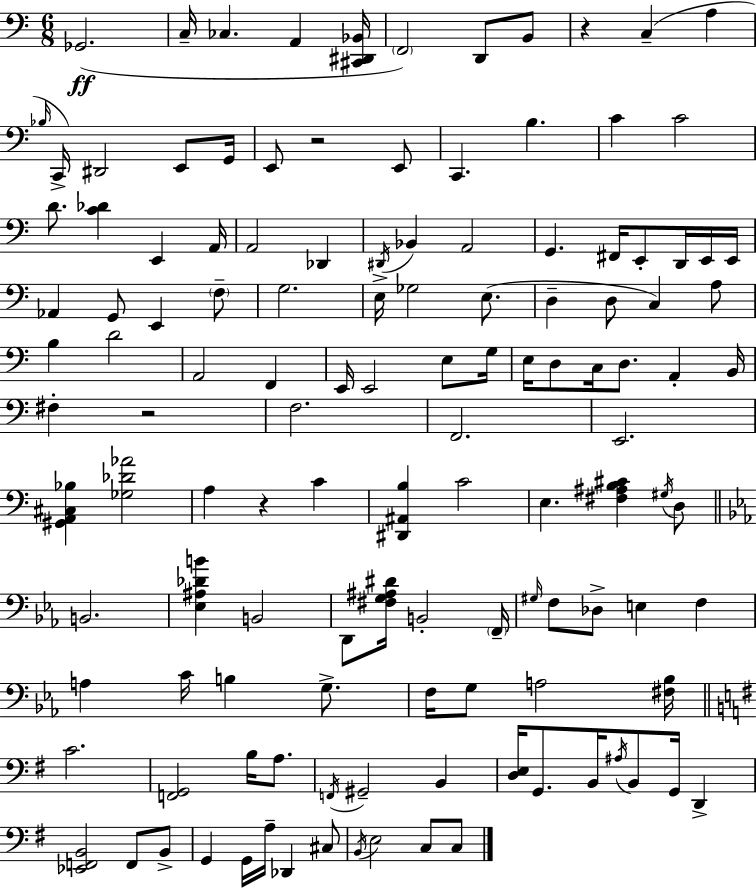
{
  \clef bass
  \numericTimeSignature
  \time 6/8
  \key a \minor
  ges,2.(\ff | c16-- ces4. a,4 <cis, dis, bes,>16 | \parenthesize f,2) d,8 b,8 | r4 c4--( a4 | \break \grace { bes16 } c,16->) dis,2 e,8 g,16 | e,8 r2 e,8 | c,4. b4. | c'4 c'2 | \break d'8. <c' des'>4 e,4 a,16 | a,2 des,4 | \acciaccatura { dis,16 } bes,4 a,2 | g,4. fis,16 e,8-. d,16 e,16 e,16 | \break aes,4 g,8 e,4 \parenthesize f8-- | g2. | e16-> ges2 e8.( | d4-- d8 c4) a8 | \break b4 d'2 | a,2 f,4 | e,16 e,2 e8 g16 | e16 d8 c16 d8. a,4-. b,16 | \break fis4-. r2 | f2. | f,2. | e,2. | \break <gis, a, cis bes>4 <ges des' aes'>2 | a4 r4 c'4 | <dis, ais, b>4 c'2 | e4. <fis ais b cis'>4 \acciaccatura { gis16 } d8 | \break \bar "||" \break \key c \minor b,2. | <ees ais des' b'>4 b,2 | d,8 <fis g ais dis'>16 b,2-. \parenthesize f,16-- | \grace { gis16 } f8 des8-> e4 f4 | \break a4 c'16 b4 g8.-> | f16 g8 a2 <fis bes>16 | \bar "||" \break \key g \major c'2. | <f, g,>2 b16 a8. | \acciaccatura { f,16 } gis,2-- b,4 | <d e>16 g,8. b,16 \acciaccatura { ais16 } b,8 g,16 d,4-> | \break <ees, f, b,>2 f,8 b,8-> | g,4 g,16 a16-- des,4 cis8 | \acciaccatura { b,16 } e2 c8 c8 | \bar "|."
}